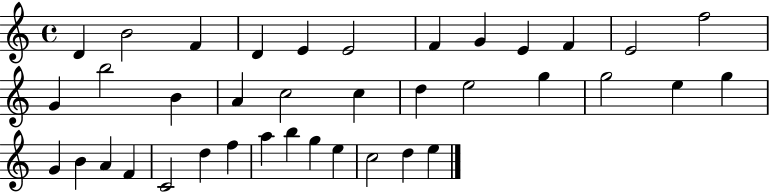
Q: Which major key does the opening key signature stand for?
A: C major